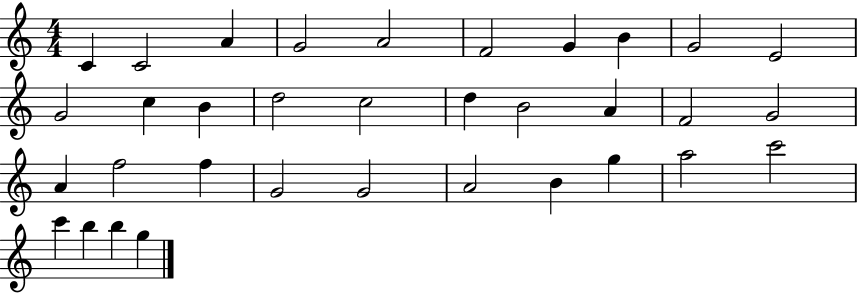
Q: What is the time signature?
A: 4/4